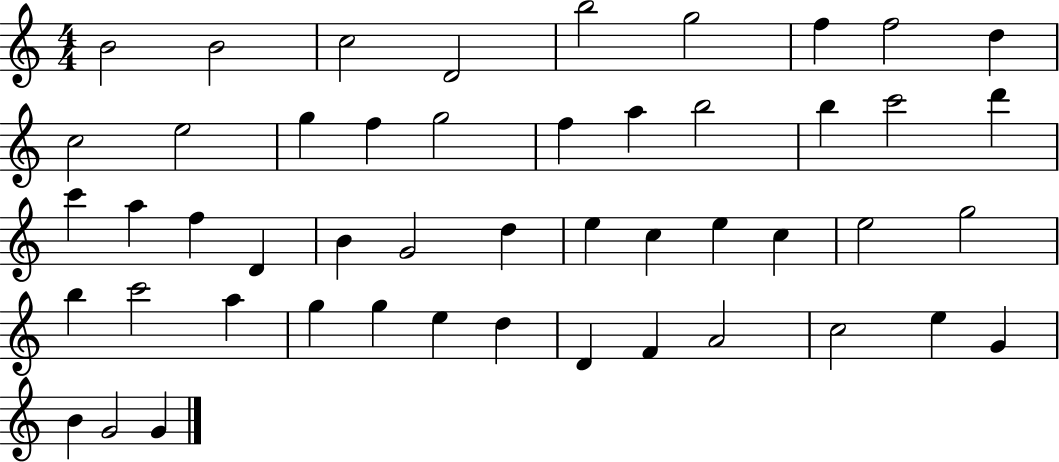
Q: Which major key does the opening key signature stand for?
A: C major